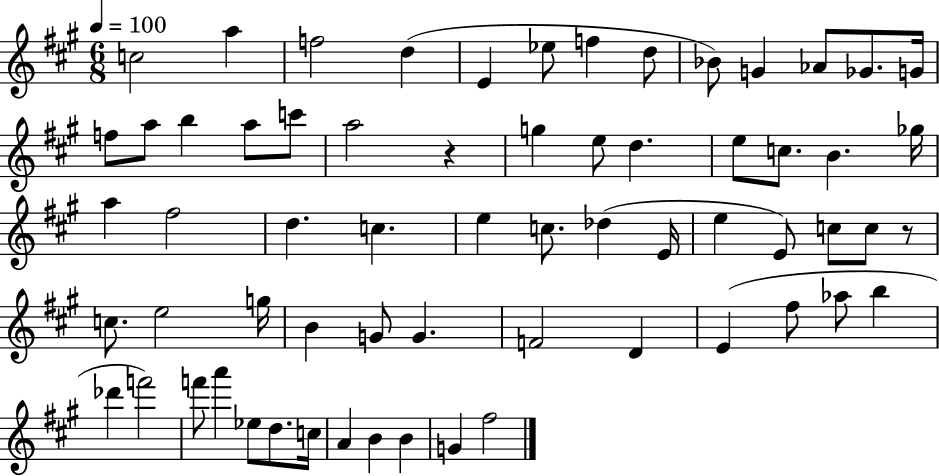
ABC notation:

X:1
T:
M:6/8
L:1/8
Q:1/4=100
K:A
=c4 a2 | =f4 (d2 | E2 _e =f2 d | _B) =G2 _A _G3/2 =G/2 |
=f a b2 a =c' | a4 z2 | =g2 e d3 | e =c3/2 B3 _g/2 |
a2 f4 | d3 =c3 | e2 =c3/2 (_d2 E/2 | e2 E) =c =c z |
=c3/2 e4 =g/2 | B2 =G =G3 | =F4 D2 | (E2 f _a b2 |
_d'2 =f'4) | =f' a'2 _e d3/2 =c/2 | A2 B2 B2 | =G2 f4 |]